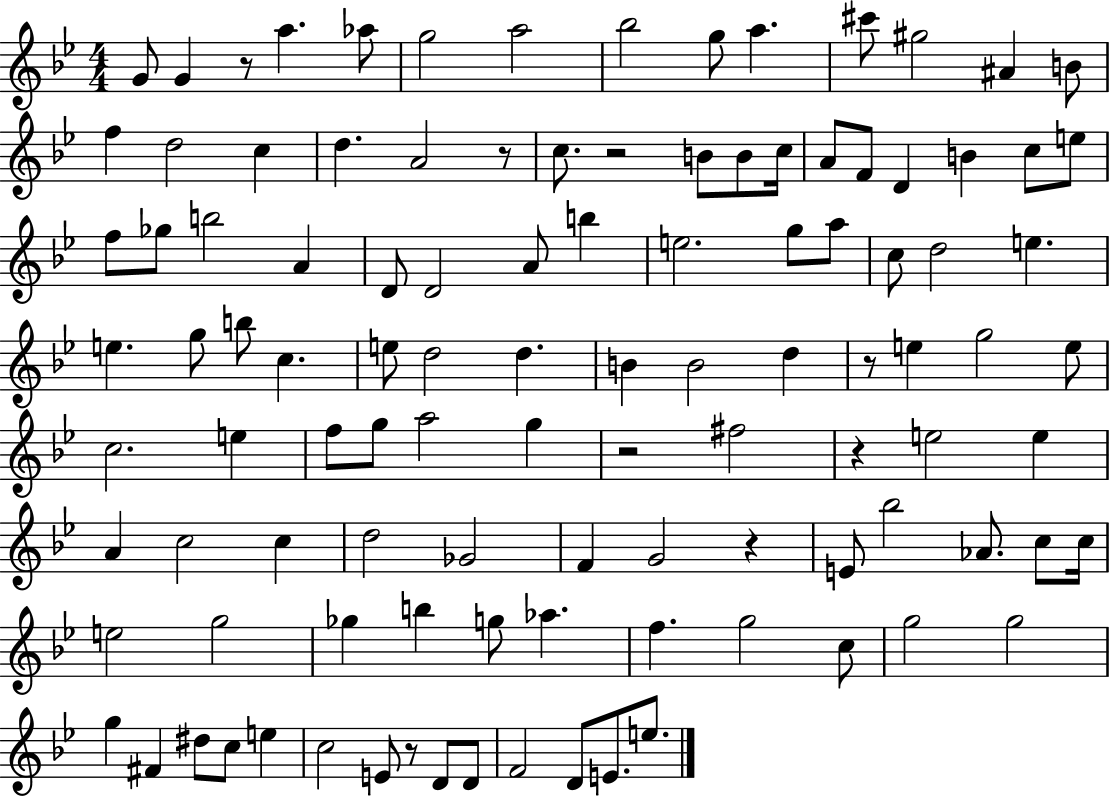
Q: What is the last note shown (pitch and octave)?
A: E5